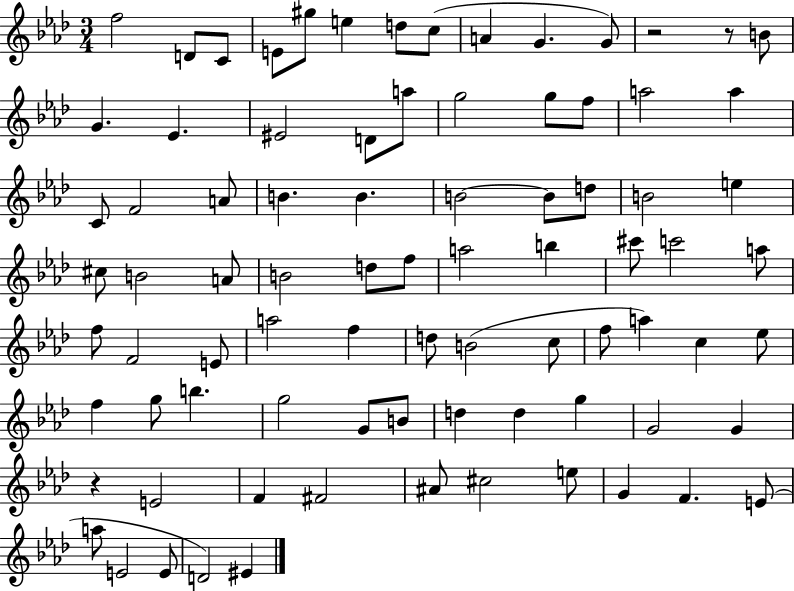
{
  \clef treble
  \numericTimeSignature
  \time 3/4
  \key aes \major
  f''2 d'8 c'8 | e'8 gis''8 e''4 d''8 c''8( | a'4 g'4. g'8) | r2 r8 b'8 | \break g'4. ees'4. | eis'2 d'8 a''8 | g''2 g''8 f''8 | a''2 a''4 | \break c'8 f'2 a'8 | b'4. b'4. | b'2~ b'8 d''8 | b'2 e''4 | \break cis''8 b'2 a'8 | b'2 d''8 f''8 | a''2 b''4 | cis'''8 c'''2 a''8 | \break f''8 f'2 e'8 | a''2 f''4 | d''8 b'2( c''8 | f''8 a''4) c''4 ees''8 | \break f''4 g''8 b''4. | g''2 g'8 b'8 | d''4 d''4 g''4 | g'2 g'4 | \break r4 e'2 | f'4 fis'2 | ais'8 cis''2 e''8 | g'4 f'4. e'8( | \break a''8 e'2 e'8 | d'2) eis'4 | \bar "|."
}